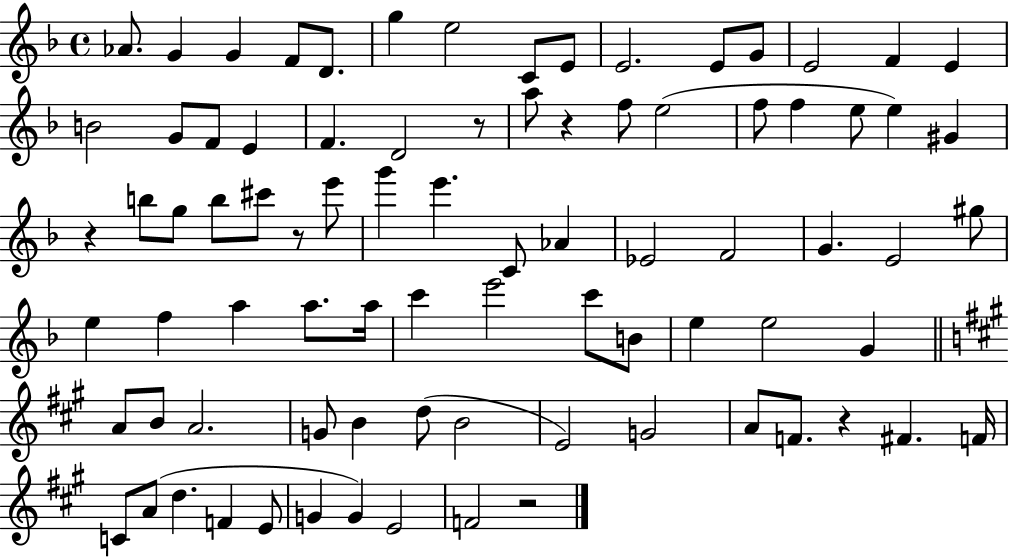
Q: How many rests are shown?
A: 6